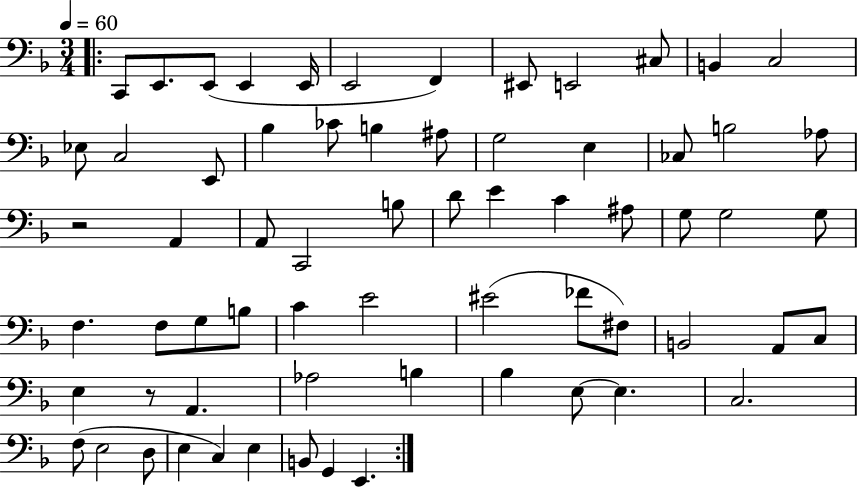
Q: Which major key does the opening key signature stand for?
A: F major